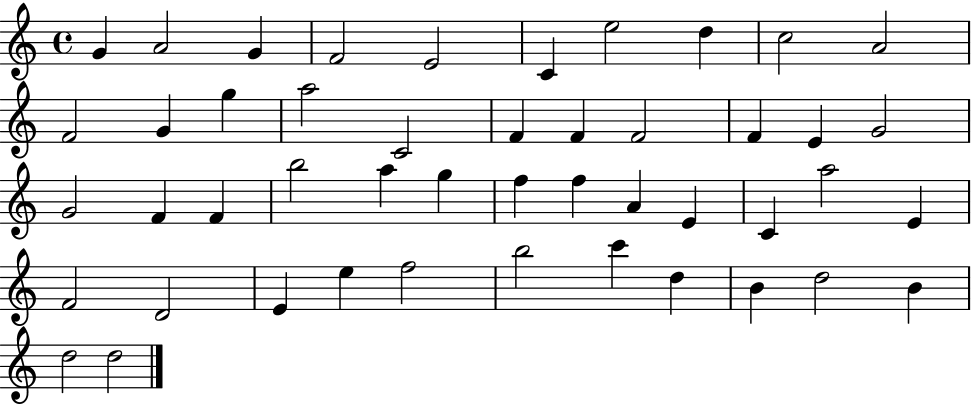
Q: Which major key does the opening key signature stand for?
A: C major